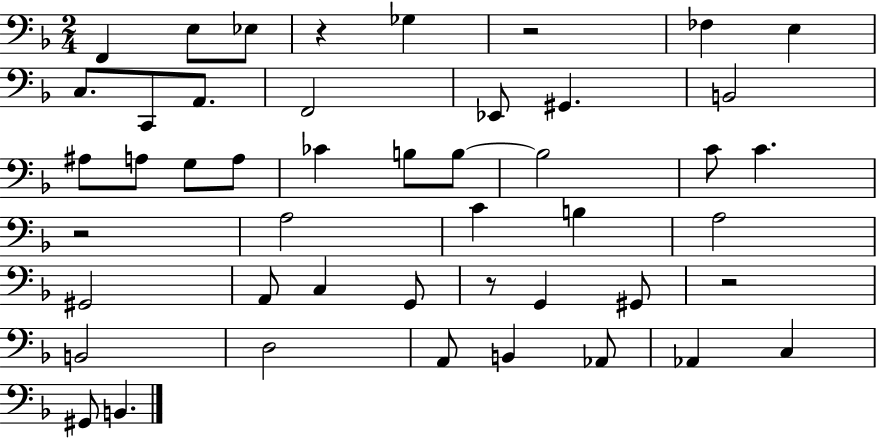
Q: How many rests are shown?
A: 5